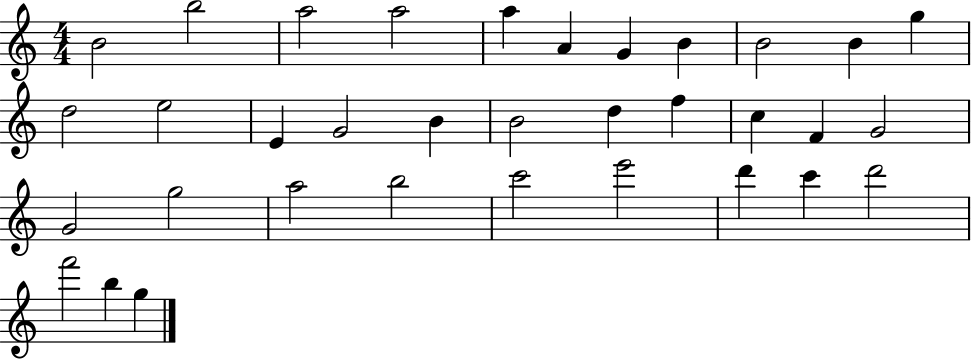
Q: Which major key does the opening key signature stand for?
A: C major